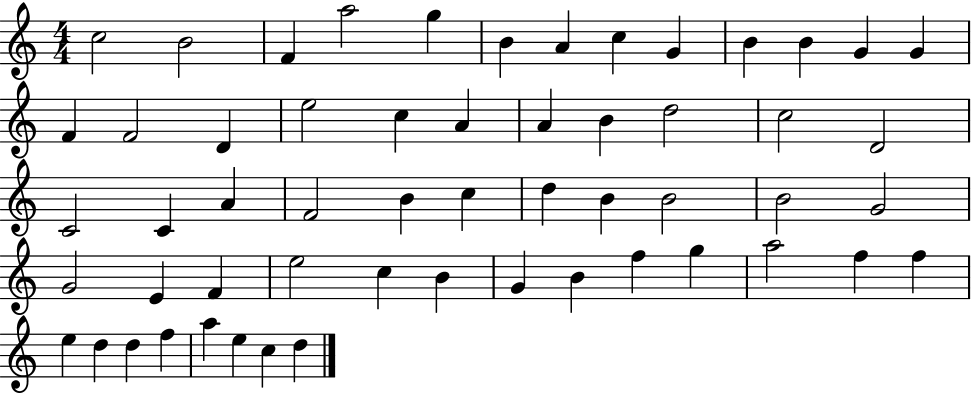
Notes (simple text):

C5/h B4/h F4/q A5/h G5/q B4/q A4/q C5/q G4/q B4/q B4/q G4/q G4/q F4/q F4/h D4/q E5/h C5/q A4/q A4/q B4/q D5/h C5/h D4/h C4/h C4/q A4/q F4/h B4/q C5/q D5/q B4/q B4/h B4/h G4/h G4/h E4/q F4/q E5/h C5/q B4/q G4/q B4/q F5/q G5/q A5/h F5/q F5/q E5/q D5/q D5/q F5/q A5/q E5/q C5/q D5/q